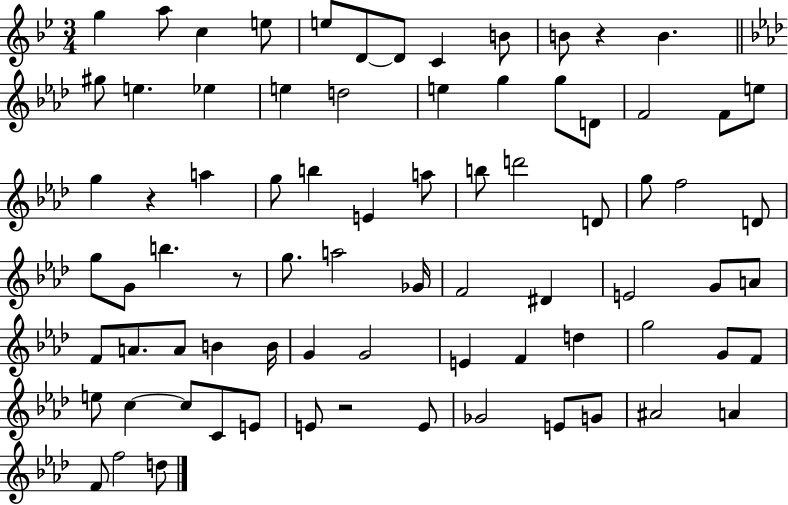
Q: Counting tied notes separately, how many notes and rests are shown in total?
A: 78